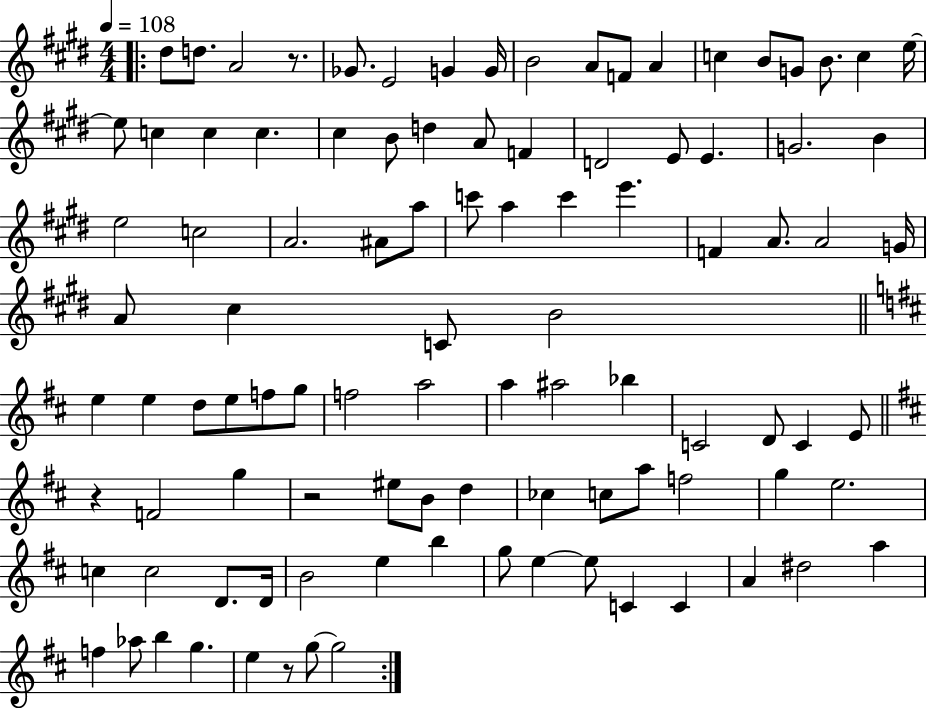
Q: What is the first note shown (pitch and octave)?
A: D#5